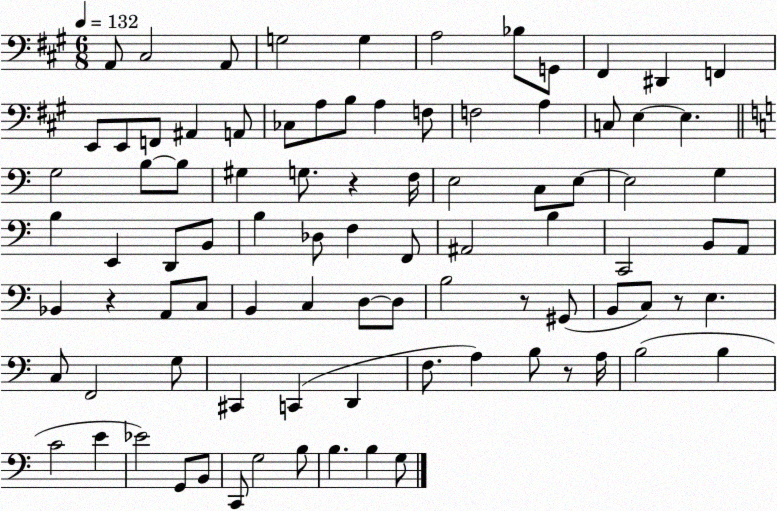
X:1
T:
M:6/8
L:1/8
Q:1/4=132
K:A clef=bass
A,, C,4 A,, | =G,4 =G,2 | A,4 _B, =G,, | F,,2 ^D,,2 =F,,2 |
E,, E,, =F,, ^A,,2 =A,, | _C, A, B, A,2 =F, | =F,4 A,2 | =C, E,2- E,3 ||
K:C clef=bass
G,4 B,- B, | ^G,2 =G,3/2 z2 F,/2 | E,4 C, E,- | E,4 G,2 |
B,2 E,,2 D,, B,, | B,2 _D, F,2 F,, | ^A,,4 B,2 | C,,4 B,, A,, |
_B,,2 z2 A,, C, | B,,2 C,2 D,- D, | B,4 z (^G,, | B,, C,) z E,3 |
C, F,,4 G, | ^C,,2 (=C,,2 D,,2 | F,3/2 A,2) B, z A,/2 | (B,4 B,2 |
C4 E2 | _E4) G,, B,, | C,, G,4 B, | B,3 B,2 G, |]